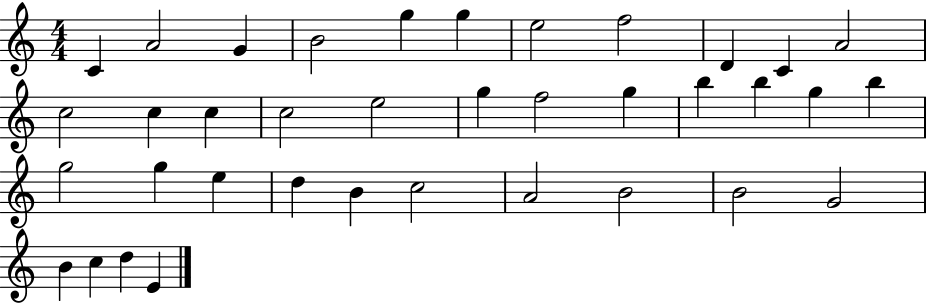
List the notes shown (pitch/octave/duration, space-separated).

C4/q A4/h G4/q B4/h G5/q G5/q E5/h F5/h D4/q C4/q A4/h C5/h C5/q C5/q C5/h E5/h G5/q F5/h G5/q B5/q B5/q G5/q B5/q G5/h G5/q E5/q D5/q B4/q C5/h A4/h B4/h B4/h G4/h B4/q C5/q D5/q E4/q